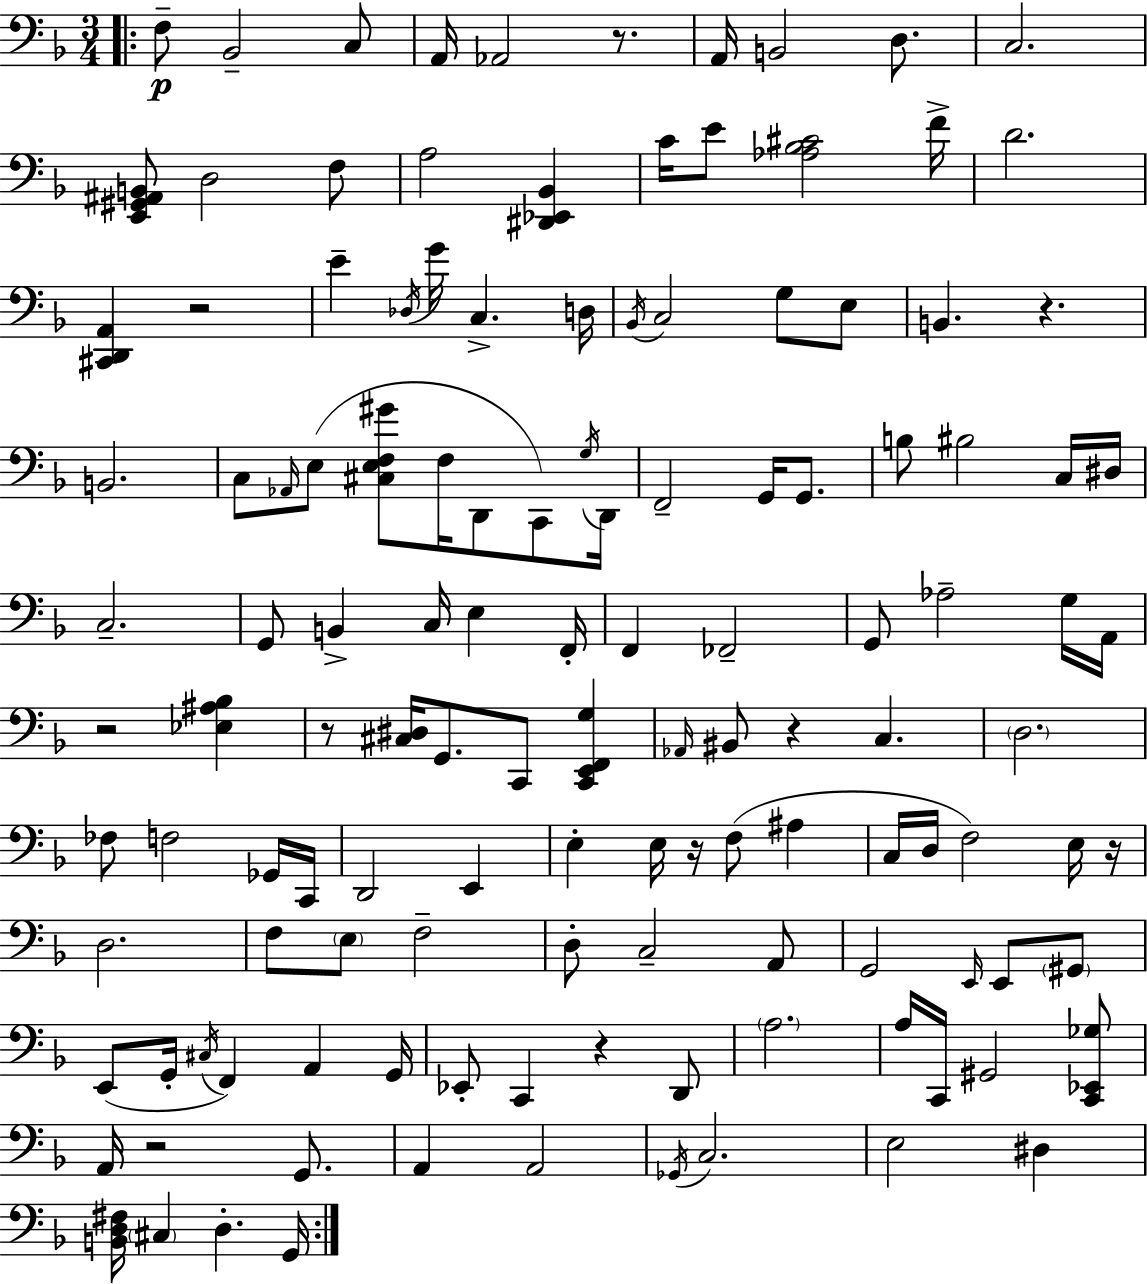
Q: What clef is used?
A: bass